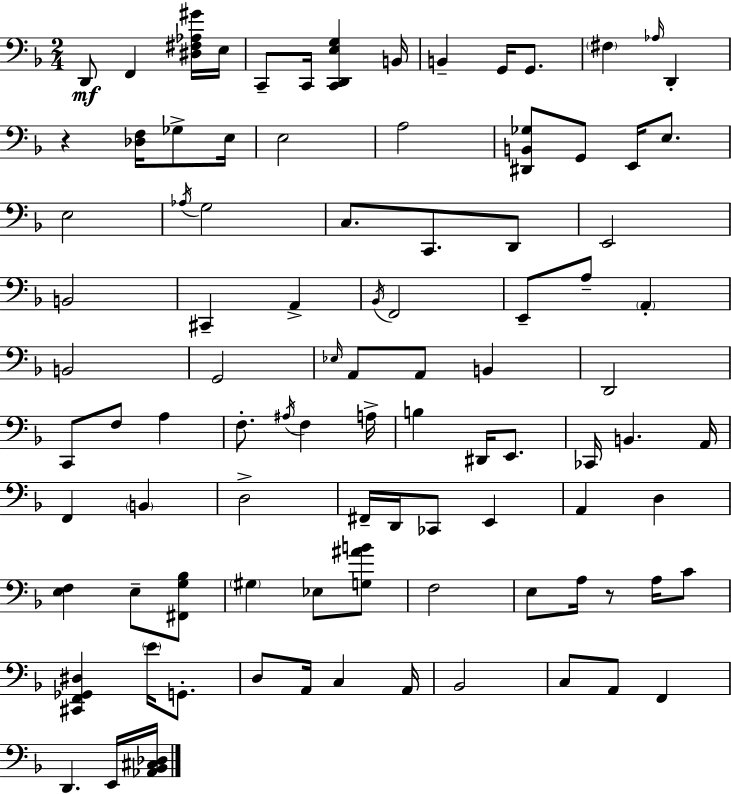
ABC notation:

X:1
T:
M:2/4
L:1/8
K:Dm clef=bass
!mf!D,, F,,2 [^D,^F,_A,^G]/2 E,/2 | !tenuto!C,, C,,/2 [C,,D,,E,G,]2 =B,,/2 | !tenuto!=B,,2 G,,/2 G,,3/2 | ^F,2 {_A,/2} .D,,2 |
z2 [_D,F,]/2 !accent!_G, E,/2 | E,4 | A,4 | [^D,,=B,,_G,] =G,, E,,/2 E,3/2 |
E,4 | {/_A,/2} G,4 | C,3/2 C,,3/2 D,, | E,,4 |
=B,,4 | !tenuto!^C,,2 !accent!A,,2 | {/B,,/2} F,,4 | !tenuto!E,, !tenuto!A, .A,,2 |
=B,,4 | G,,4 | {_E,/2} A,, A,, =B,,2 | D,,4 |
C,, F, A,2 | .F,3/2 {/^A,/2} F,2 !accent!=A,/2 | =B,2 ^D,,/2 E,,3/2 | _C,,/2 =B,,3 A,,/2 |
F,,2 =B,,2 | !accent!D,4 | !tenuto!^F,,/2 D,,/2 _C,, E,,2 | A,,2 D,2 |
[E,F,]2 !tenuto!E, [^F,,G,B,] | ^G,2 _E, [=G,^A=B] | F,4 | E, A,/2 z A,/2 C |
[^C,,F,,_G,,^D,]2 E/2 .=G,,3/2 | D, A,,/2 C,2 A,,/2 | B,,4 | C, A,, F,,2 |
D,,3 E,,/2 [_A,,B,,^C,_D,]/2 |]